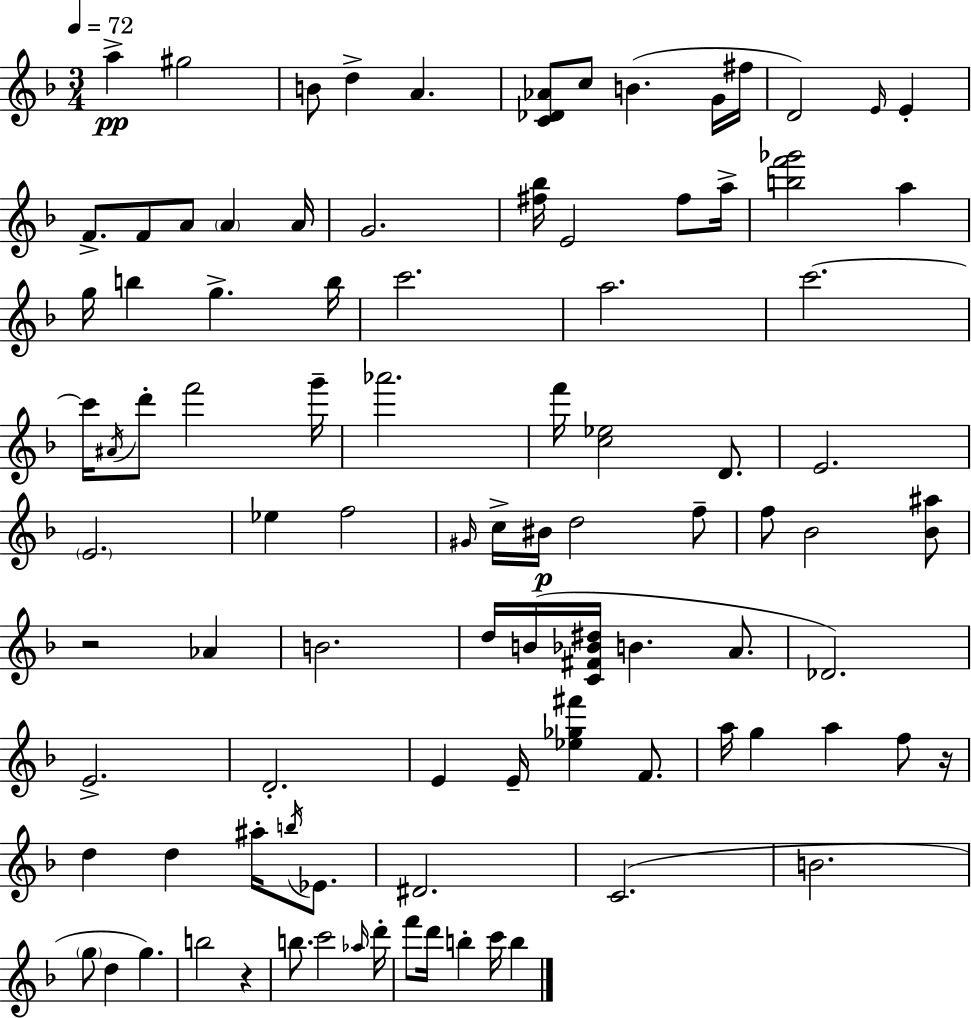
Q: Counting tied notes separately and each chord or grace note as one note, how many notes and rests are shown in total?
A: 95